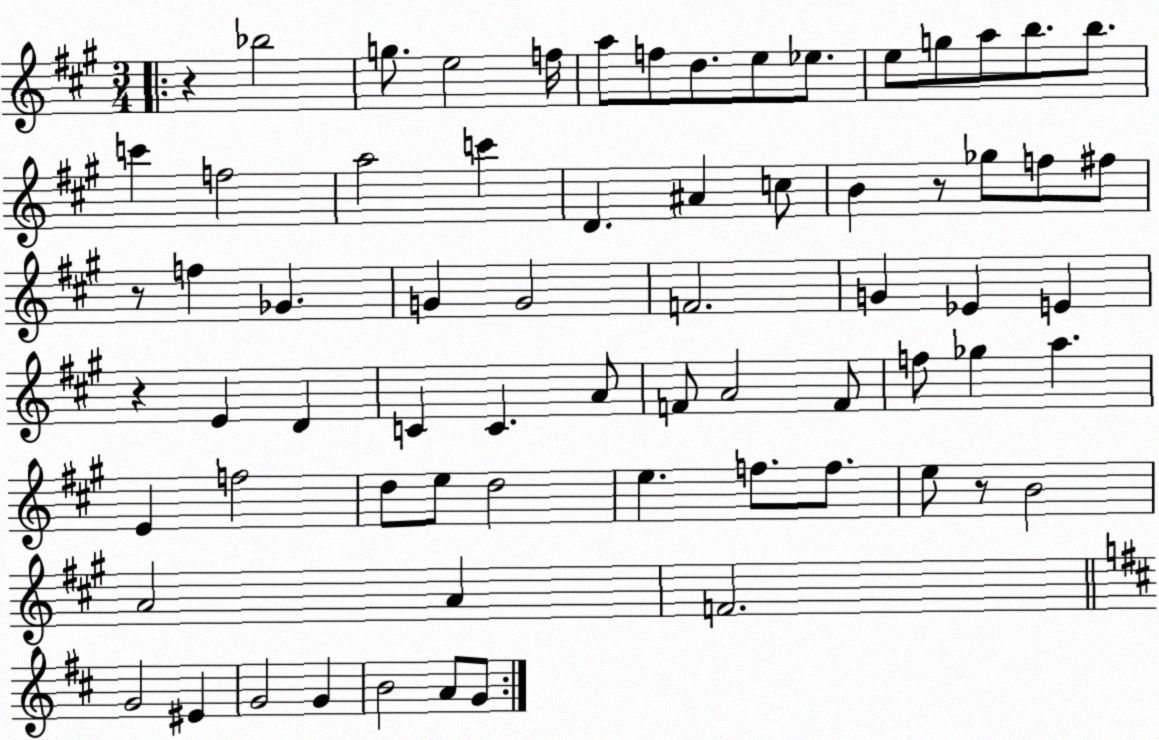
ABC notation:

X:1
T:
M:3/4
L:1/8
K:A
|: z2 _b4 | =g3/2 e4 =f/2 | a =f d3/2 e _e3/2 | e =g a b3/2 b3/2 |
=c'2 =f4 | a4 =c'2 | D3 ^A2 =c | B2 z _g =f ^f |
z =f2 _G3 | =G2 =G4 | =F6 | =G2 _E2 =E2 |
z2 E2 D2 | =C2 =C3 A | =F A4 =F | =f _g2 a3 |
E2 =f4 | d e d4 | e3 =f3/2 =f3/2 | e z B4 |
A4 A2 | =F6 ||
K:Bm
G4 ^E2 | G4 G2 | B4 A G :|